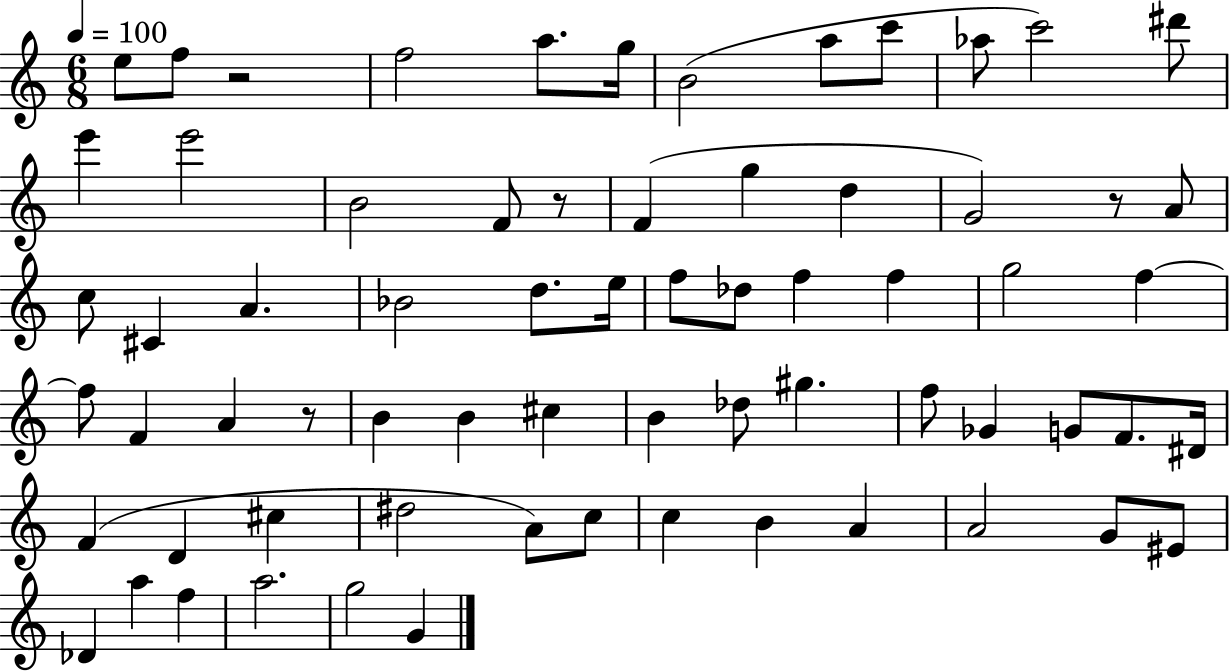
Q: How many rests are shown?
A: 4